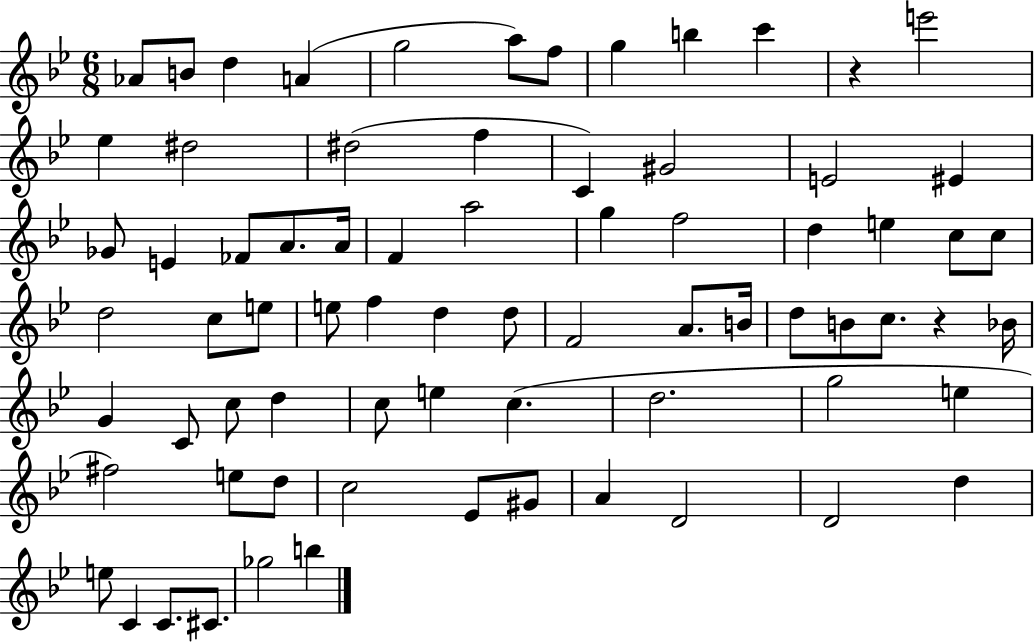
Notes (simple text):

Ab4/e B4/e D5/q A4/q G5/h A5/e F5/e G5/q B5/q C6/q R/q E6/h Eb5/q D#5/h D#5/h F5/q C4/q G#4/h E4/h E#4/q Gb4/e E4/q Fb4/e A4/e. A4/s F4/q A5/h G5/q F5/h D5/q E5/q C5/e C5/e D5/h C5/e E5/e E5/e F5/q D5/q D5/e F4/h A4/e. B4/s D5/e B4/e C5/e. R/q Bb4/s G4/q C4/e C5/e D5/q C5/e E5/q C5/q. D5/h. G5/h E5/q F#5/h E5/e D5/e C5/h Eb4/e G#4/e A4/q D4/h D4/h D5/q E5/e C4/q C4/e. C#4/e. Gb5/h B5/q